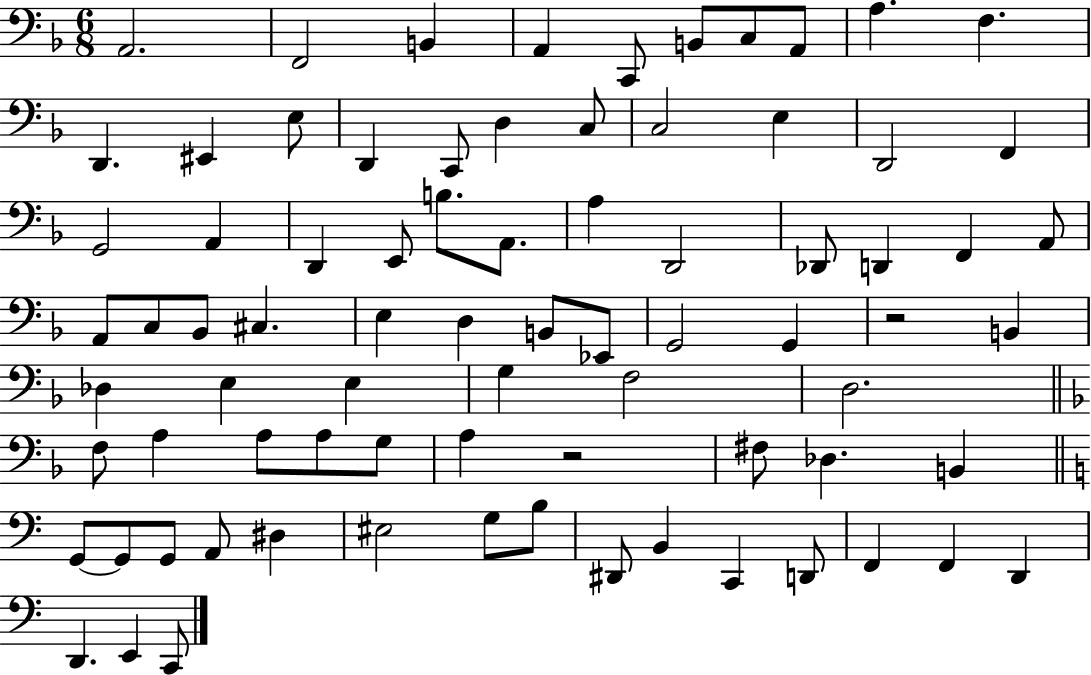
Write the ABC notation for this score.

X:1
T:
M:6/8
L:1/8
K:F clef=bass
A,,6 | F,,4 =B,,2 | A,,2 C,, =B,, C, A,, | A,3 F,3 |
D,,3 ^E,,2 =E, | D,,2 C,, D,2 C, | C,4 E,2 | D,,4 F,,2 |
G,,4 A,,2 | D,,2 E,, =B,3/2 A,,3/2 | A,2 D,,4 | _D,, =D,,2 F,,2 A,, |
A,, C, B,, ^C,3 | E,2 D,2 =B,, _E,, | G,,4 G,,2 | z4 =B,,2 |
_D,2 E,2 E,2 | G,2 F,4 | D,6 ||
K:Dm clef=bass
F, A,2 A, A, G, | A,2 z4 | ^F, _D,3 =B,,2 ||
K:Am clef=bass
G,,- G,, G,, A,, ^D,2 | ^E,4 G, B, | ^D,, B,,2 C,,2 =D,, | F,,2 F,,2 D,,2 |
D,,3 E,,2 C,, |]